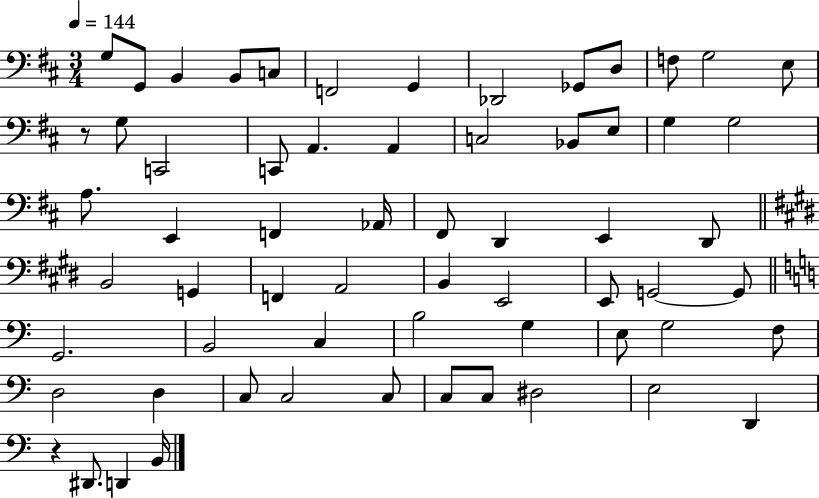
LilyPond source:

{
  \clef bass
  \numericTimeSignature
  \time 3/4
  \key d \major
  \tempo 4 = 144
  g8 g,8 b,4 b,8 c8 | f,2 g,4 | des,2 ges,8 d8 | f8 g2 e8 | \break r8 g8 c,2 | c,8 a,4. a,4 | c2 bes,8 e8 | g4 g2 | \break a8. e,4 f,4 aes,16 | fis,8 d,4 e,4 d,8 | \bar "||" \break \key e \major b,2 g,4 | f,4 a,2 | b,4 e,2 | e,8 g,2~ g,8 | \break \bar "||" \break \key a \minor g,2. | b,2 c4 | b2 g4 | e8 g2 f8 | \break d2 d4 | c8 c2 c8 | c8 c8 dis2 | e2 d,4 | \break r4 dis,8. d,4 b,16 | \bar "|."
}